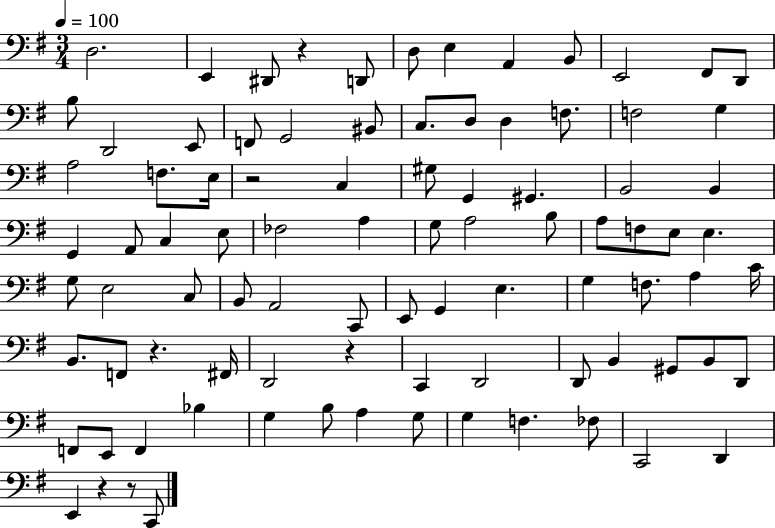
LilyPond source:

{
  \clef bass
  \numericTimeSignature
  \time 3/4
  \key g \major
  \tempo 4 = 100
  d2. | e,4 dis,8 r4 d,8 | d8 e4 a,4 b,8 | e,2 fis,8 d,8 | \break b8 d,2 e,8 | f,8 g,2 bis,8 | c8. d8 d4 f8. | f2 g4 | \break a2 f8. e16 | r2 c4 | gis8 g,4 gis,4. | b,2 b,4 | \break g,4 a,8 c4 e8 | fes2 a4 | g8 a2 b8 | a8 f8 e8 e4. | \break g8 e2 c8 | b,8 a,2 c,8 | e,8 g,4 e4. | g4 f8. a4 c'16 | \break b,8. f,8 r4. fis,16 | d,2 r4 | c,4 d,2 | d,8 b,4 gis,8 b,8 d,8 | \break f,8 e,8 f,4 bes4 | g4 b8 a4 g8 | g4 f4. fes8 | c,2 d,4 | \break e,4 r4 r8 c,8 | \bar "|."
}